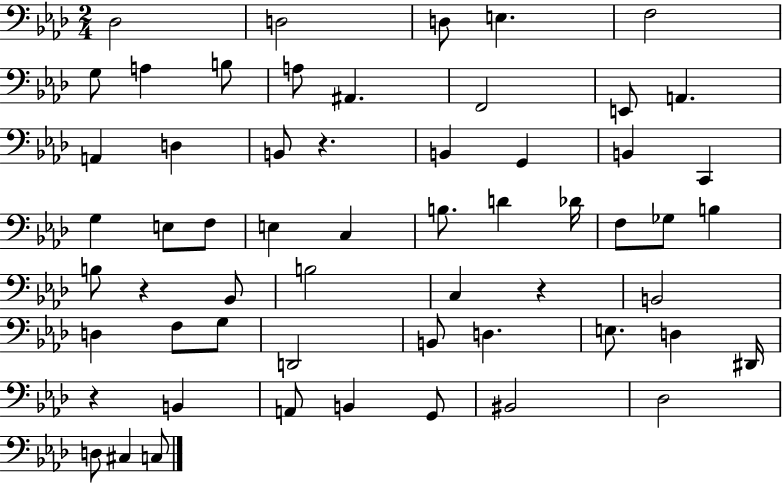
X:1
T:
M:2/4
L:1/8
K:Ab clef=bass
D,4 | =D,4 | =D, =E,3 | F,4 |
G, =A,2 =B, | =A, ^A,,3 | F,,4 | =E,, =A,,3 |
=A,,2 =D,2 | =B,, z3 | =B,,2 G,,2 | =B,,2 C,,2 |
G,2 =E, F, | =E,2 C,2 | =B,3/2 =D2 _D/2 | F, _G, =B,2 |
=B, z2 _B,, | =B,4 | C,2 z2 | =B,,4 |
=D,2 F, G, | =D,,4 | =B,, =D,3 | =E,3/2 =D,2 ^D,,/2 |
z2 =B,,2 | =A,, =B,,2 G,, | ^B,,4 | D,4 |
=D, ^C,2 =C, |]